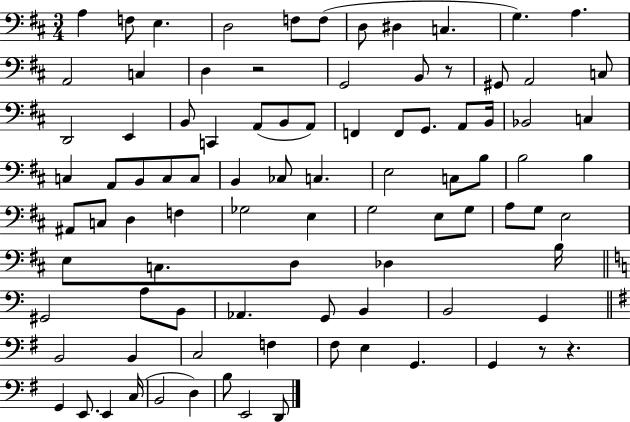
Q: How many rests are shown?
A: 4